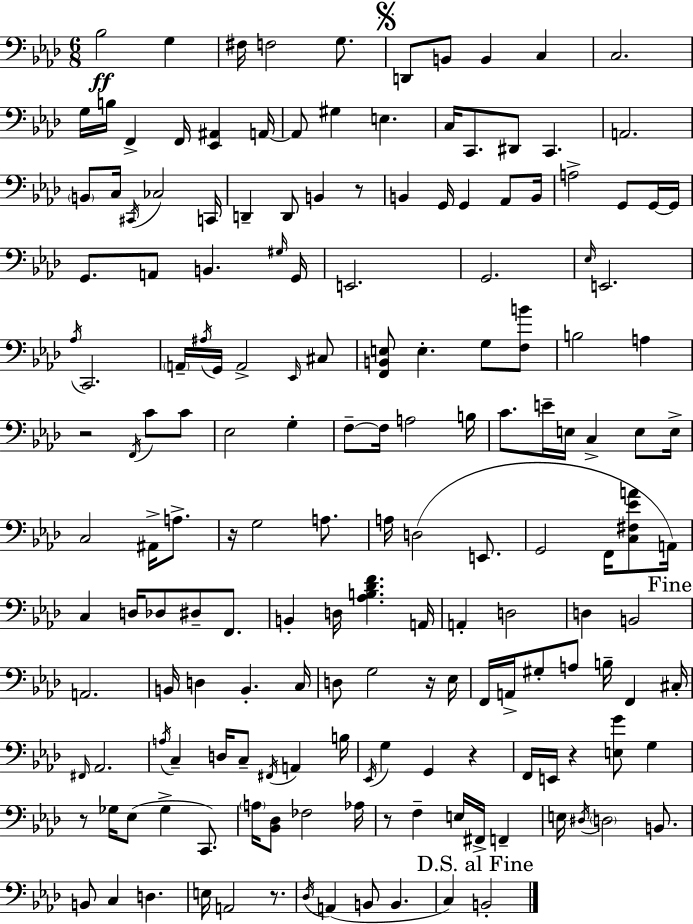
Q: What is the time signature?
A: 6/8